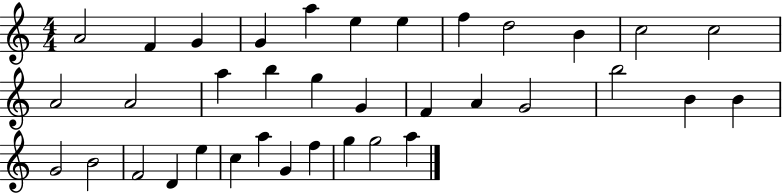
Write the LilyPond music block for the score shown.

{
  \clef treble
  \numericTimeSignature
  \time 4/4
  \key c \major
  a'2 f'4 g'4 | g'4 a''4 e''4 e''4 | f''4 d''2 b'4 | c''2 c''2 | \break a'2 a'2 | a''4 b''4 g''4 g'4 | f'4 a'4 g'2 | b''2 b'4 b'4 | \break g'2 b'2 | f'2 d'4 e''4 | c''4 a''4 g'4 f''4 | g''4 g''2 a''4 | \break \bar "|."
}